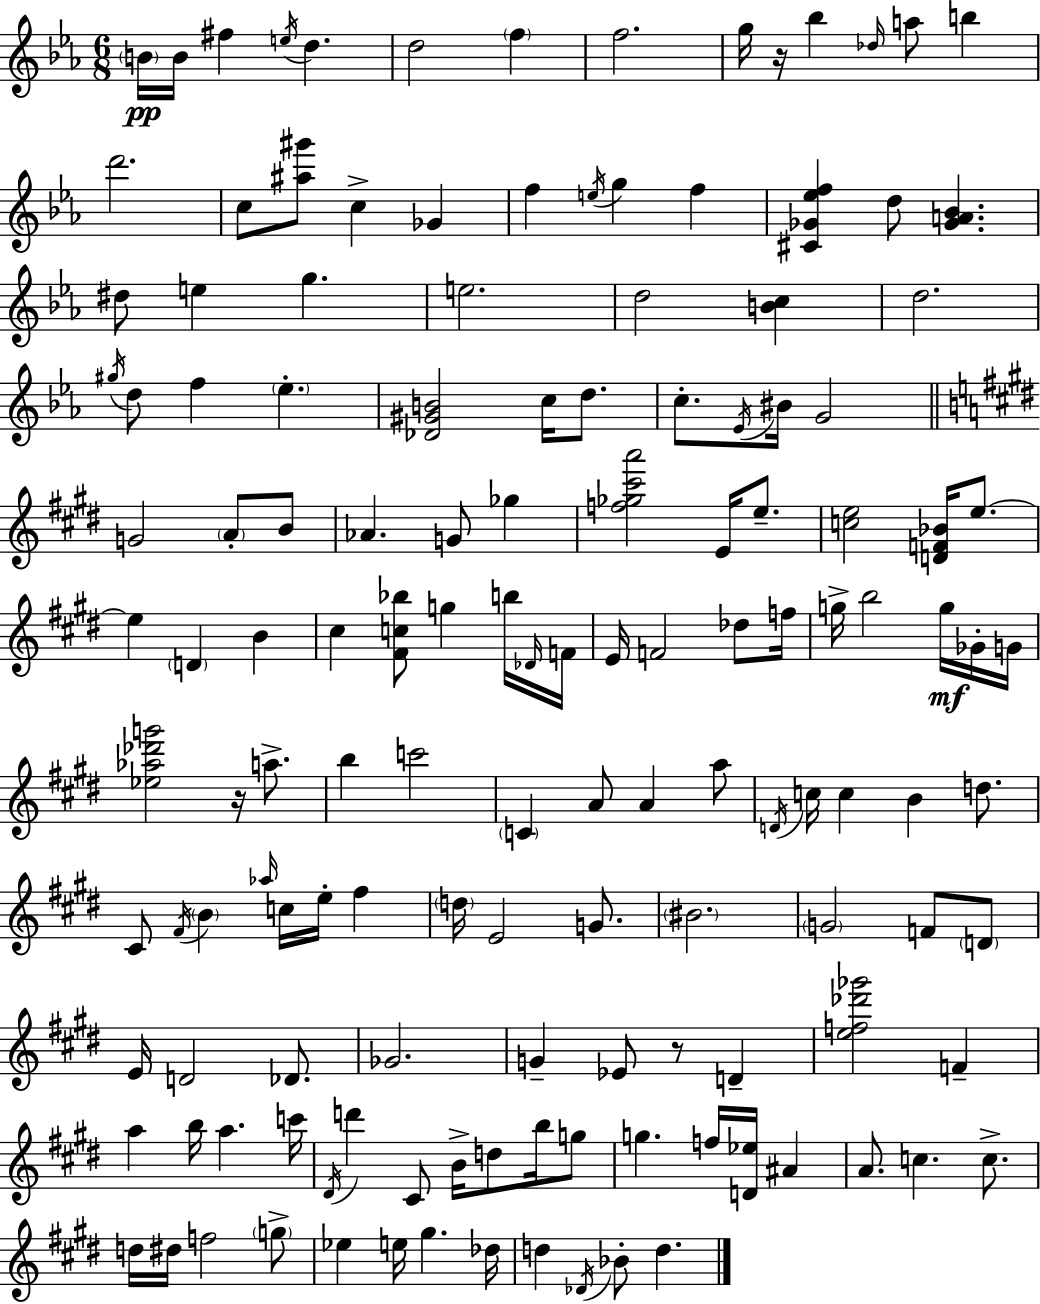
B4/s B4/s F#5/q {E5/s} D5/q. D5/h F5/q F5/h. G5/s R/s Bb5/q {Db5/s} A5/e B5/q D6/h. C5/e [A#5,G#6]/e C5/q Gb4/q F5/q {E5/s} G5/q F5/q [C#4,Gb4,Eb5,F5]/q D5/e [Gb4,A4,Bb4]/q. D#5/e E5/q G5/q. E5/h. D5/h [B4,C5]/q D5/h. {G#5/s} D5/e F5/q Eb5/q. [Db4,G#4,B4]/h C5/s D5/e. C5/e. {Eb4/s} B#4/s G4/h G4/h A4/e B4/e Ab4/q. G4/e Gb5/q [F5,Gb5,C#6,A6]/h E4/s E5/e. [C5,E5]/h [D4,F4,Bb4]/s E5/e. E5/q D4/q B4/q C#5/q [F#4,C5,Bb5]/e G5/q B5/s {Db4/s} F4/s E4/s F4/h Db5/e F5/s G5/s B5/h G5/s Gb4/s G4/s [Eb5,Ab5,Db6,G6]/h R/s A5/e. B5/q C6/h C4/q A4/e A4/q A5/e {D4/s} C5/s C5/q B4/q D5/e. C#4/e {F#4/s} B4/q {Ab5/s} C5/s E5/s F#5/q D5/s E4/h G4/e. B#4/h. G4/h F4/e D4/e E4/s D4/h Db4/e. Gb4/h. G4/q Eb4/e R/e D4/q [E5,F5,Db6,Gb6]/h F4/q A5/q B5/s A5/q. C6/s {D#4/s} D6/q C#4/e B4/s D5/e B5/s G5/e G5/q. F5/s [D4,Eb5]/s A#4/q A4/e. C5/q. C5/e. D5/s D#5/s F5/h G5/e Eb5/q E5/s G#5/q. Db5/s D5/q {Db4/s} Bb4/e D5/q.